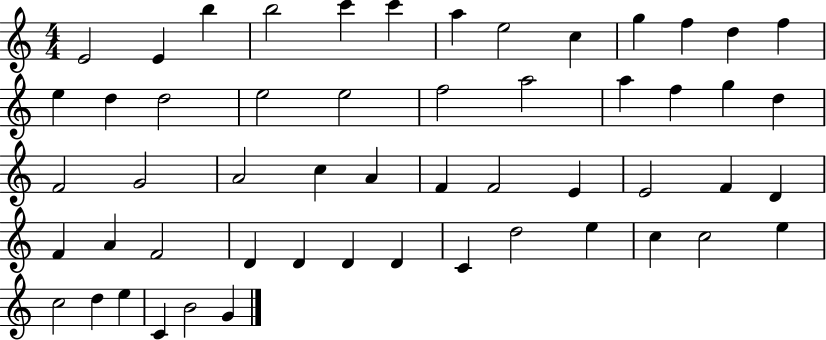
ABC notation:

X:1
T:
M:4/4
L:1/8
K:C
E4 E2 b2 | b4 c'2 c'2 | a2 e4 c2 | g2 f2 d2 f2 |
e2 d2 d4 | e4 e4 | f4 a4 | a2 f2 g2 d2 |
F4 G4 | A4 c2 A2 | F2 F4 E2 | E4 F2 D2 |
F2 A2 F4 | D2 D2 D2 D2 | C2 d4 e2 | c2 c4 e2 |
c4 d2 e2 | C2 B4 G2 |]